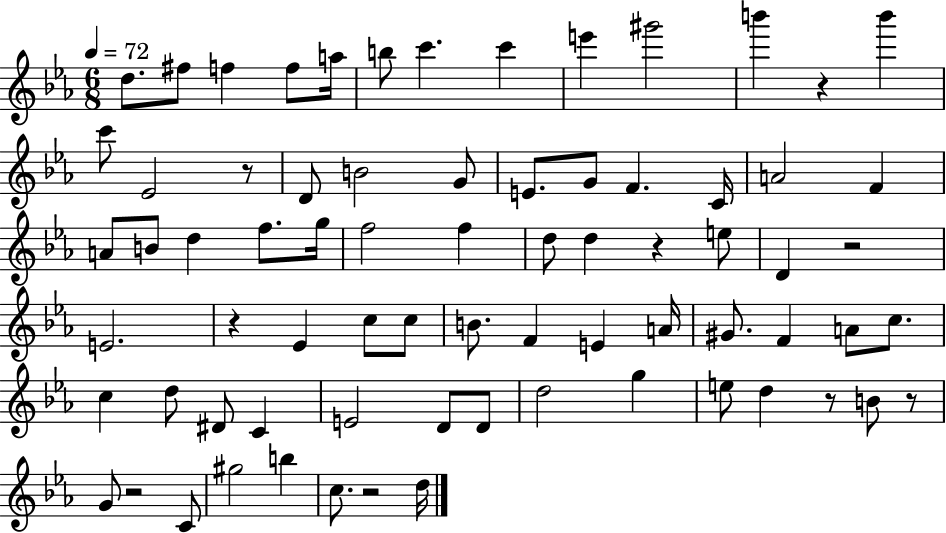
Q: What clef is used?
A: treble